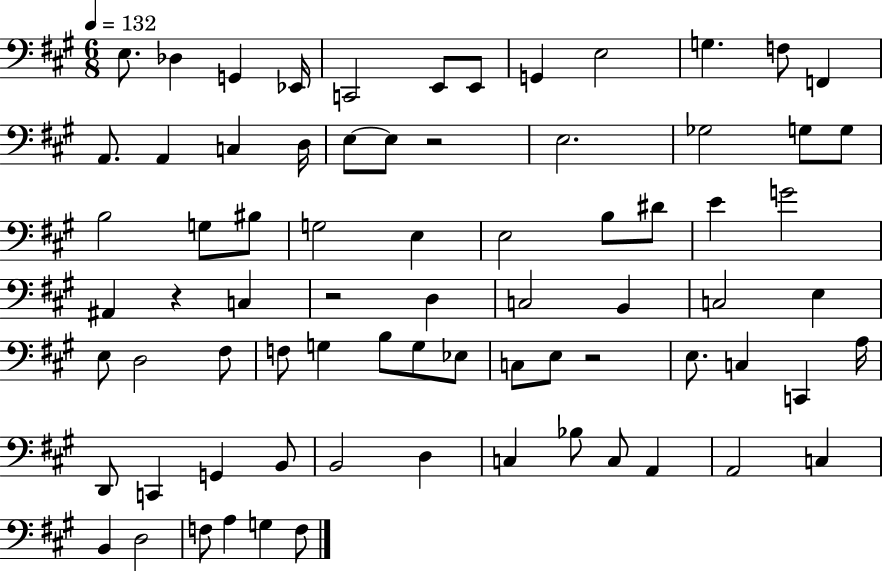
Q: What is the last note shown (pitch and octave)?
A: F3